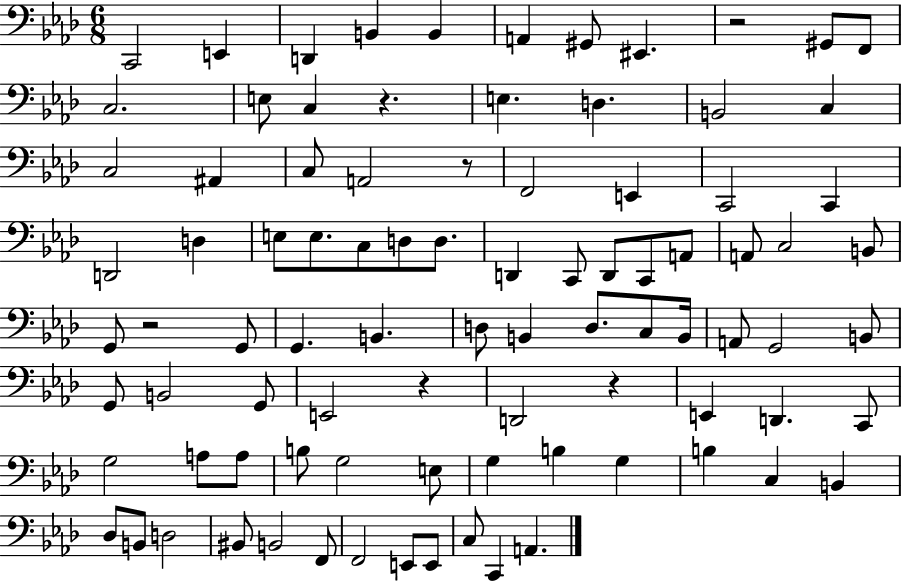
{
  \clef bass
  \numericTimeSignature
  \time 6/8
  \key aes \major
  c,2 e,4 | d,4 b,4 b,4 | a,4 gis,8 eis,4. | r2 gis,8 f,8 | \break c2. | e8 c4 r4. | e4. d4. | b,2 c4 | \break c2 ais,4 | c8 a,2 r8 | f,2 e,4 | c,2 c,4 | \break d,2 d4 | e8 e8. c8 d8 d8. | d,4 c,8 d,8 c,8 a,8 | a,8 c2 b,8 | \break g,8 r2 g,8 | g,4. b,4. | d8 b,4 d8. c8 b,16 | a,8 g,2 b,8 | \break g,8 b,2 g,8 | e,2 r4 | d,2 r4 | e,4 d,4. c,8 | \break g2 a8 a8 | b8 g2 e8 | g4 b4 g4 | b4 c4 b,4 | \break des8 b,8 d2 | bis,8 b,2 f,8 | f,2 e,8 e,8 | c8 c,4 a,4. | \break \bar "|."
}